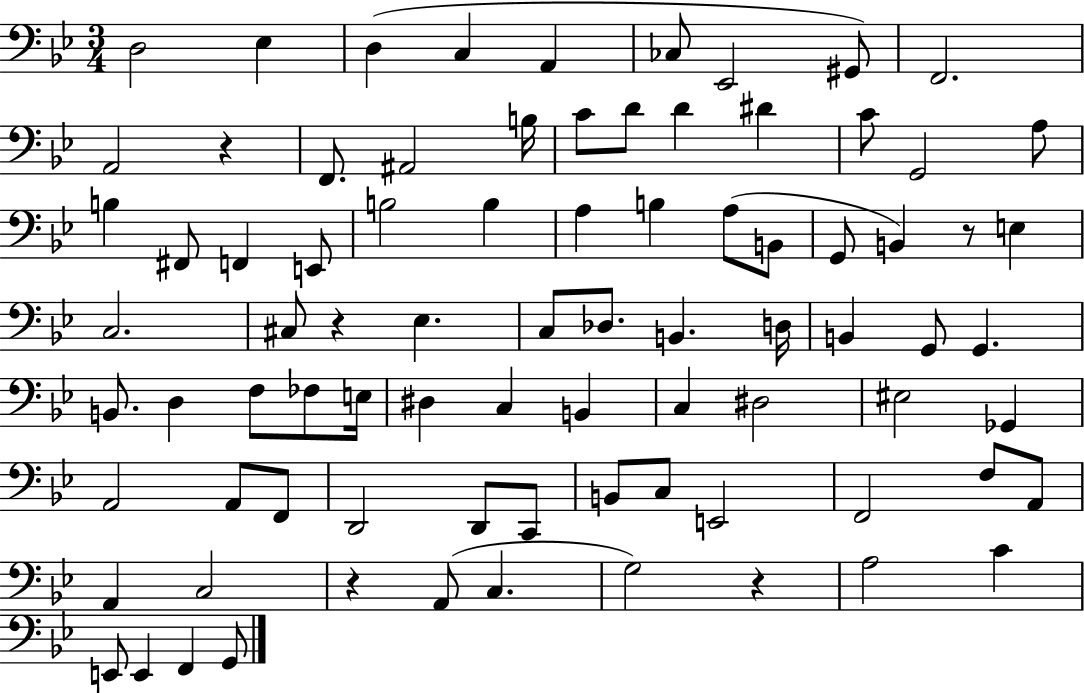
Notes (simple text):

D3/h Eb3/q D3/q C3/q A2/q Cb3/e Eb2/h G#2/e F2/h. A2/h R/q F2/e. A#2/h B3/s C4/e D4/e D4/q D#4/q C4/e G2/h A3/e B3/q F#2/e F2/q E2/e B3/h B3/q A3/q B3/q A3/e B2/e G2/e B2/q R/e E3/q C3/h. C#3/e R/q Eb3/q. C3/e Db3/e. B2/q. D3/s B2/q G2/e G2/q. B2/e. D3/q F3/e Fb3/e E3/s D#3/q C3/q B2/q C3/q D#3/h E#3/h Gb2/q A2/h A2/e F2/e D2/h D2/e C2/e B2/e C3/e E2/h F2/h F3/e A2/e A2/q C3/h R/q A2/e C3/q. G3/h R/q A3/h C4/q E2/e E2/q F2/q G2/e